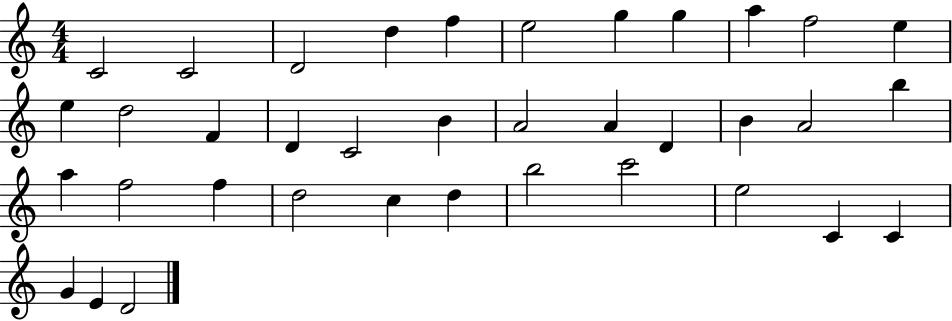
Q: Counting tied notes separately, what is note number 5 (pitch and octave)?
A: F5